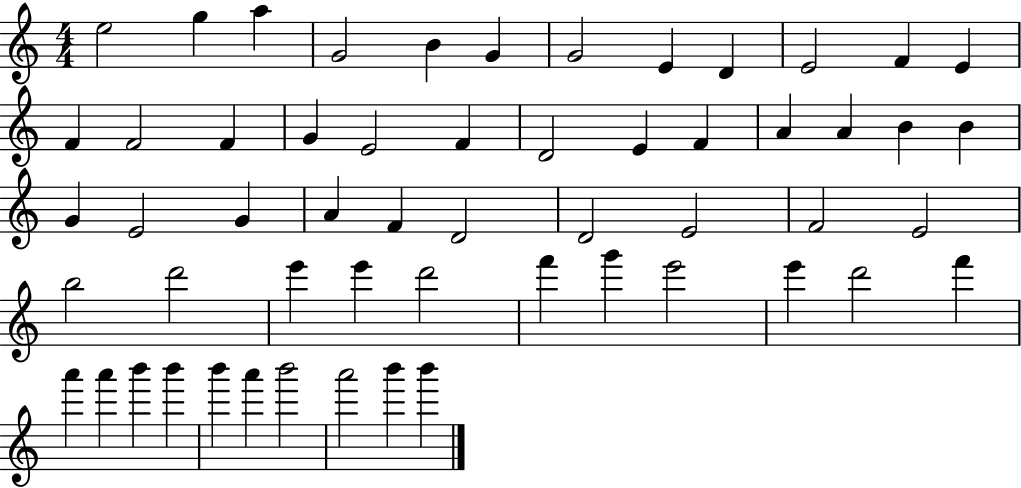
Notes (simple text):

E5/h G5/q A5/q G4/h B4/q G4/q G4/h E4/q D4/q E4/h F4/q E4/q F4/q F4/h F4/q G4/q E4/h F4/q D4/h E4/q F4/q A4/q A4/q B4/q B4/q G4/q E4/h G4/q A4/q F4/q D4/h D4/h E4/h F4/h E4/h B5/h D6/h E6/q E6/q D6/h F6/q G6/q E6/h E6/q D6/h F6/q A6/q A6/q B6/q B6/q B6/q A6/q B6/h A6/h B6/q B6/q